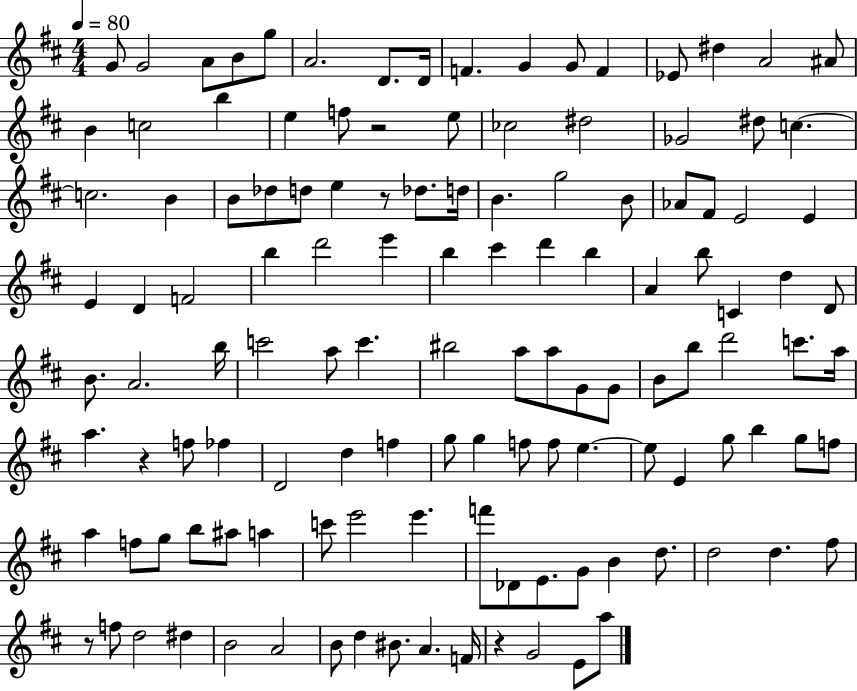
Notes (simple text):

G4/e G4/h A4/e B4/e G5/e A4/h. D4/e. D4/s F4/q. G4/q G4/e F4/q Eb4/e D#5/q A4/h A#4/e B4/q C5/h B5/q E5/q F5/e R/h E5/e Cb5/h D#5/h Gb4/h D#5/e C5/q. C5/h. B4/q B4/e Db5/e D5/e E5/q R/e Db5/e. D5/s B4/q. G5/h B4/e Ab4/e F#4/e E4/h E4/q E4/q D4/q F4/h B5/q D6/h E6/q B5/q C#6/q D6/q B5/q A4/q B5/e C4/q D5/q D4/e B4/e. A4/h. B5/s C6/h A5/e C6/q. B#5/h A5/e A5/e G4/e G4/e B4/e B5/e D6/h C6/e. A5/s A5/q. R/q F5/e Fb5/q D4/h D5/q F5/q G5/e G5/q F5/e F5/e E5/q. E5/e E4/q G5/e B5/q G5/e F5/e A5/q F5/e G5/e B5/e A#5/e A5/q C6/e E6/h E6/q. F6/e Db4/e E4/e. G4/e B4/q D5/e. D5/h D5/q. F#5/e R/e F5/e D5/h D#5/q B4/h A4/h B4/e D5/q B#4/e. A4/q. F4/s R/q G4/h E4/e A5/e